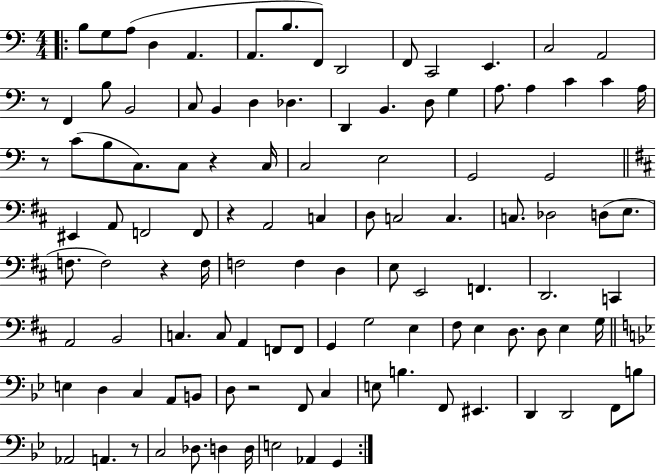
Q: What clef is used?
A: bass